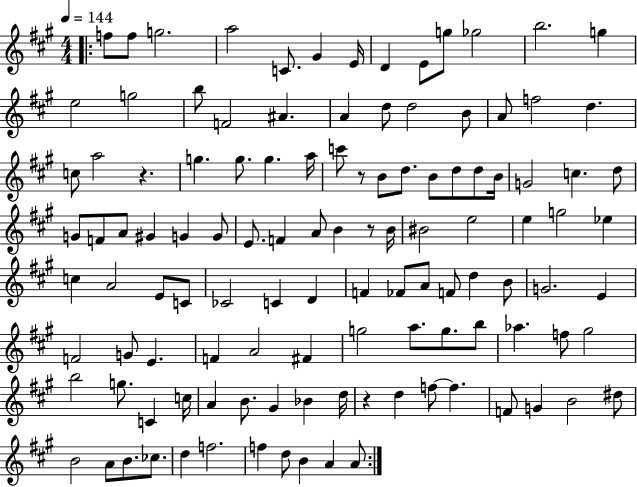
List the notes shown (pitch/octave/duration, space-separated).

F5/e F5/e G5/h. A5/h C4/e. G#4/q E4/s D4/q E4/e G5/e Gb5/h B5/h. G5/q E5/h G5/h B5/e F4/h A#4/q. A4/q D5/e D5/h B4/e A4/e F5/h D5/q. C5/e A5/h R/q. G5/q. G5/e. G5/q. A5/s C6/e R/e B4/e D5/e. B4/e D5/e D5/e B4/s G4/h C5/q. D5/e G4/e F4/e A4/e G#4/q G4/q G4/e E4/e. F4/q A4/e B4/q R/e B4/s B#4/h E5/h E5/q G5/h Eb5/q C5/q A4/h E4/e C4/e Cb4/h C4/q D4/q F4/q Fb4/e A4/e F4/e D5/q B4/e G4/h. E4/q F4/h G4/e E4/q. F4/q A4/h F#4/q G5/h A5/e. G5/e. B5/e Ab5/q. F5/e G#5/h B5/h G5/e. C4/q C5/s A4/q B4/e. G#4/q Bb4/q D5/s R/q D5/q F5/e F5/q. F4/e G4/q B4/h D#5/e B4/h A4/e B4/e. Cb5/e. D5/q F5/h. F5/q D5/e B4/q A4/q A4/e